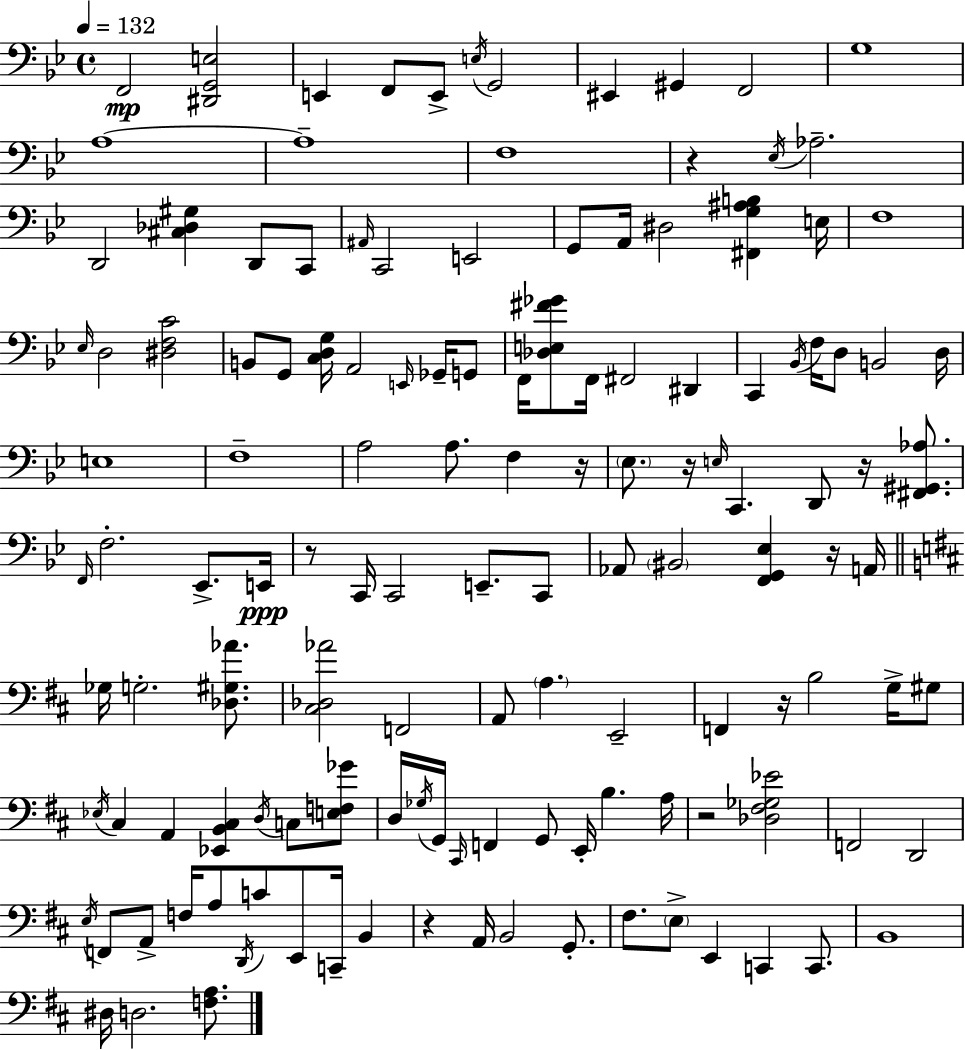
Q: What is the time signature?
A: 4/4